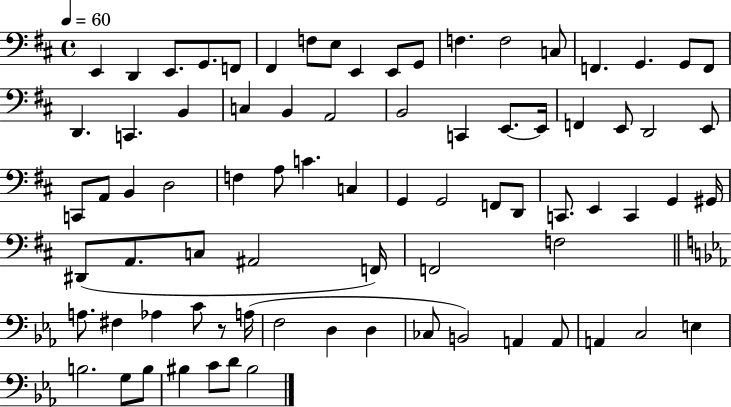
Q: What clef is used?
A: bass